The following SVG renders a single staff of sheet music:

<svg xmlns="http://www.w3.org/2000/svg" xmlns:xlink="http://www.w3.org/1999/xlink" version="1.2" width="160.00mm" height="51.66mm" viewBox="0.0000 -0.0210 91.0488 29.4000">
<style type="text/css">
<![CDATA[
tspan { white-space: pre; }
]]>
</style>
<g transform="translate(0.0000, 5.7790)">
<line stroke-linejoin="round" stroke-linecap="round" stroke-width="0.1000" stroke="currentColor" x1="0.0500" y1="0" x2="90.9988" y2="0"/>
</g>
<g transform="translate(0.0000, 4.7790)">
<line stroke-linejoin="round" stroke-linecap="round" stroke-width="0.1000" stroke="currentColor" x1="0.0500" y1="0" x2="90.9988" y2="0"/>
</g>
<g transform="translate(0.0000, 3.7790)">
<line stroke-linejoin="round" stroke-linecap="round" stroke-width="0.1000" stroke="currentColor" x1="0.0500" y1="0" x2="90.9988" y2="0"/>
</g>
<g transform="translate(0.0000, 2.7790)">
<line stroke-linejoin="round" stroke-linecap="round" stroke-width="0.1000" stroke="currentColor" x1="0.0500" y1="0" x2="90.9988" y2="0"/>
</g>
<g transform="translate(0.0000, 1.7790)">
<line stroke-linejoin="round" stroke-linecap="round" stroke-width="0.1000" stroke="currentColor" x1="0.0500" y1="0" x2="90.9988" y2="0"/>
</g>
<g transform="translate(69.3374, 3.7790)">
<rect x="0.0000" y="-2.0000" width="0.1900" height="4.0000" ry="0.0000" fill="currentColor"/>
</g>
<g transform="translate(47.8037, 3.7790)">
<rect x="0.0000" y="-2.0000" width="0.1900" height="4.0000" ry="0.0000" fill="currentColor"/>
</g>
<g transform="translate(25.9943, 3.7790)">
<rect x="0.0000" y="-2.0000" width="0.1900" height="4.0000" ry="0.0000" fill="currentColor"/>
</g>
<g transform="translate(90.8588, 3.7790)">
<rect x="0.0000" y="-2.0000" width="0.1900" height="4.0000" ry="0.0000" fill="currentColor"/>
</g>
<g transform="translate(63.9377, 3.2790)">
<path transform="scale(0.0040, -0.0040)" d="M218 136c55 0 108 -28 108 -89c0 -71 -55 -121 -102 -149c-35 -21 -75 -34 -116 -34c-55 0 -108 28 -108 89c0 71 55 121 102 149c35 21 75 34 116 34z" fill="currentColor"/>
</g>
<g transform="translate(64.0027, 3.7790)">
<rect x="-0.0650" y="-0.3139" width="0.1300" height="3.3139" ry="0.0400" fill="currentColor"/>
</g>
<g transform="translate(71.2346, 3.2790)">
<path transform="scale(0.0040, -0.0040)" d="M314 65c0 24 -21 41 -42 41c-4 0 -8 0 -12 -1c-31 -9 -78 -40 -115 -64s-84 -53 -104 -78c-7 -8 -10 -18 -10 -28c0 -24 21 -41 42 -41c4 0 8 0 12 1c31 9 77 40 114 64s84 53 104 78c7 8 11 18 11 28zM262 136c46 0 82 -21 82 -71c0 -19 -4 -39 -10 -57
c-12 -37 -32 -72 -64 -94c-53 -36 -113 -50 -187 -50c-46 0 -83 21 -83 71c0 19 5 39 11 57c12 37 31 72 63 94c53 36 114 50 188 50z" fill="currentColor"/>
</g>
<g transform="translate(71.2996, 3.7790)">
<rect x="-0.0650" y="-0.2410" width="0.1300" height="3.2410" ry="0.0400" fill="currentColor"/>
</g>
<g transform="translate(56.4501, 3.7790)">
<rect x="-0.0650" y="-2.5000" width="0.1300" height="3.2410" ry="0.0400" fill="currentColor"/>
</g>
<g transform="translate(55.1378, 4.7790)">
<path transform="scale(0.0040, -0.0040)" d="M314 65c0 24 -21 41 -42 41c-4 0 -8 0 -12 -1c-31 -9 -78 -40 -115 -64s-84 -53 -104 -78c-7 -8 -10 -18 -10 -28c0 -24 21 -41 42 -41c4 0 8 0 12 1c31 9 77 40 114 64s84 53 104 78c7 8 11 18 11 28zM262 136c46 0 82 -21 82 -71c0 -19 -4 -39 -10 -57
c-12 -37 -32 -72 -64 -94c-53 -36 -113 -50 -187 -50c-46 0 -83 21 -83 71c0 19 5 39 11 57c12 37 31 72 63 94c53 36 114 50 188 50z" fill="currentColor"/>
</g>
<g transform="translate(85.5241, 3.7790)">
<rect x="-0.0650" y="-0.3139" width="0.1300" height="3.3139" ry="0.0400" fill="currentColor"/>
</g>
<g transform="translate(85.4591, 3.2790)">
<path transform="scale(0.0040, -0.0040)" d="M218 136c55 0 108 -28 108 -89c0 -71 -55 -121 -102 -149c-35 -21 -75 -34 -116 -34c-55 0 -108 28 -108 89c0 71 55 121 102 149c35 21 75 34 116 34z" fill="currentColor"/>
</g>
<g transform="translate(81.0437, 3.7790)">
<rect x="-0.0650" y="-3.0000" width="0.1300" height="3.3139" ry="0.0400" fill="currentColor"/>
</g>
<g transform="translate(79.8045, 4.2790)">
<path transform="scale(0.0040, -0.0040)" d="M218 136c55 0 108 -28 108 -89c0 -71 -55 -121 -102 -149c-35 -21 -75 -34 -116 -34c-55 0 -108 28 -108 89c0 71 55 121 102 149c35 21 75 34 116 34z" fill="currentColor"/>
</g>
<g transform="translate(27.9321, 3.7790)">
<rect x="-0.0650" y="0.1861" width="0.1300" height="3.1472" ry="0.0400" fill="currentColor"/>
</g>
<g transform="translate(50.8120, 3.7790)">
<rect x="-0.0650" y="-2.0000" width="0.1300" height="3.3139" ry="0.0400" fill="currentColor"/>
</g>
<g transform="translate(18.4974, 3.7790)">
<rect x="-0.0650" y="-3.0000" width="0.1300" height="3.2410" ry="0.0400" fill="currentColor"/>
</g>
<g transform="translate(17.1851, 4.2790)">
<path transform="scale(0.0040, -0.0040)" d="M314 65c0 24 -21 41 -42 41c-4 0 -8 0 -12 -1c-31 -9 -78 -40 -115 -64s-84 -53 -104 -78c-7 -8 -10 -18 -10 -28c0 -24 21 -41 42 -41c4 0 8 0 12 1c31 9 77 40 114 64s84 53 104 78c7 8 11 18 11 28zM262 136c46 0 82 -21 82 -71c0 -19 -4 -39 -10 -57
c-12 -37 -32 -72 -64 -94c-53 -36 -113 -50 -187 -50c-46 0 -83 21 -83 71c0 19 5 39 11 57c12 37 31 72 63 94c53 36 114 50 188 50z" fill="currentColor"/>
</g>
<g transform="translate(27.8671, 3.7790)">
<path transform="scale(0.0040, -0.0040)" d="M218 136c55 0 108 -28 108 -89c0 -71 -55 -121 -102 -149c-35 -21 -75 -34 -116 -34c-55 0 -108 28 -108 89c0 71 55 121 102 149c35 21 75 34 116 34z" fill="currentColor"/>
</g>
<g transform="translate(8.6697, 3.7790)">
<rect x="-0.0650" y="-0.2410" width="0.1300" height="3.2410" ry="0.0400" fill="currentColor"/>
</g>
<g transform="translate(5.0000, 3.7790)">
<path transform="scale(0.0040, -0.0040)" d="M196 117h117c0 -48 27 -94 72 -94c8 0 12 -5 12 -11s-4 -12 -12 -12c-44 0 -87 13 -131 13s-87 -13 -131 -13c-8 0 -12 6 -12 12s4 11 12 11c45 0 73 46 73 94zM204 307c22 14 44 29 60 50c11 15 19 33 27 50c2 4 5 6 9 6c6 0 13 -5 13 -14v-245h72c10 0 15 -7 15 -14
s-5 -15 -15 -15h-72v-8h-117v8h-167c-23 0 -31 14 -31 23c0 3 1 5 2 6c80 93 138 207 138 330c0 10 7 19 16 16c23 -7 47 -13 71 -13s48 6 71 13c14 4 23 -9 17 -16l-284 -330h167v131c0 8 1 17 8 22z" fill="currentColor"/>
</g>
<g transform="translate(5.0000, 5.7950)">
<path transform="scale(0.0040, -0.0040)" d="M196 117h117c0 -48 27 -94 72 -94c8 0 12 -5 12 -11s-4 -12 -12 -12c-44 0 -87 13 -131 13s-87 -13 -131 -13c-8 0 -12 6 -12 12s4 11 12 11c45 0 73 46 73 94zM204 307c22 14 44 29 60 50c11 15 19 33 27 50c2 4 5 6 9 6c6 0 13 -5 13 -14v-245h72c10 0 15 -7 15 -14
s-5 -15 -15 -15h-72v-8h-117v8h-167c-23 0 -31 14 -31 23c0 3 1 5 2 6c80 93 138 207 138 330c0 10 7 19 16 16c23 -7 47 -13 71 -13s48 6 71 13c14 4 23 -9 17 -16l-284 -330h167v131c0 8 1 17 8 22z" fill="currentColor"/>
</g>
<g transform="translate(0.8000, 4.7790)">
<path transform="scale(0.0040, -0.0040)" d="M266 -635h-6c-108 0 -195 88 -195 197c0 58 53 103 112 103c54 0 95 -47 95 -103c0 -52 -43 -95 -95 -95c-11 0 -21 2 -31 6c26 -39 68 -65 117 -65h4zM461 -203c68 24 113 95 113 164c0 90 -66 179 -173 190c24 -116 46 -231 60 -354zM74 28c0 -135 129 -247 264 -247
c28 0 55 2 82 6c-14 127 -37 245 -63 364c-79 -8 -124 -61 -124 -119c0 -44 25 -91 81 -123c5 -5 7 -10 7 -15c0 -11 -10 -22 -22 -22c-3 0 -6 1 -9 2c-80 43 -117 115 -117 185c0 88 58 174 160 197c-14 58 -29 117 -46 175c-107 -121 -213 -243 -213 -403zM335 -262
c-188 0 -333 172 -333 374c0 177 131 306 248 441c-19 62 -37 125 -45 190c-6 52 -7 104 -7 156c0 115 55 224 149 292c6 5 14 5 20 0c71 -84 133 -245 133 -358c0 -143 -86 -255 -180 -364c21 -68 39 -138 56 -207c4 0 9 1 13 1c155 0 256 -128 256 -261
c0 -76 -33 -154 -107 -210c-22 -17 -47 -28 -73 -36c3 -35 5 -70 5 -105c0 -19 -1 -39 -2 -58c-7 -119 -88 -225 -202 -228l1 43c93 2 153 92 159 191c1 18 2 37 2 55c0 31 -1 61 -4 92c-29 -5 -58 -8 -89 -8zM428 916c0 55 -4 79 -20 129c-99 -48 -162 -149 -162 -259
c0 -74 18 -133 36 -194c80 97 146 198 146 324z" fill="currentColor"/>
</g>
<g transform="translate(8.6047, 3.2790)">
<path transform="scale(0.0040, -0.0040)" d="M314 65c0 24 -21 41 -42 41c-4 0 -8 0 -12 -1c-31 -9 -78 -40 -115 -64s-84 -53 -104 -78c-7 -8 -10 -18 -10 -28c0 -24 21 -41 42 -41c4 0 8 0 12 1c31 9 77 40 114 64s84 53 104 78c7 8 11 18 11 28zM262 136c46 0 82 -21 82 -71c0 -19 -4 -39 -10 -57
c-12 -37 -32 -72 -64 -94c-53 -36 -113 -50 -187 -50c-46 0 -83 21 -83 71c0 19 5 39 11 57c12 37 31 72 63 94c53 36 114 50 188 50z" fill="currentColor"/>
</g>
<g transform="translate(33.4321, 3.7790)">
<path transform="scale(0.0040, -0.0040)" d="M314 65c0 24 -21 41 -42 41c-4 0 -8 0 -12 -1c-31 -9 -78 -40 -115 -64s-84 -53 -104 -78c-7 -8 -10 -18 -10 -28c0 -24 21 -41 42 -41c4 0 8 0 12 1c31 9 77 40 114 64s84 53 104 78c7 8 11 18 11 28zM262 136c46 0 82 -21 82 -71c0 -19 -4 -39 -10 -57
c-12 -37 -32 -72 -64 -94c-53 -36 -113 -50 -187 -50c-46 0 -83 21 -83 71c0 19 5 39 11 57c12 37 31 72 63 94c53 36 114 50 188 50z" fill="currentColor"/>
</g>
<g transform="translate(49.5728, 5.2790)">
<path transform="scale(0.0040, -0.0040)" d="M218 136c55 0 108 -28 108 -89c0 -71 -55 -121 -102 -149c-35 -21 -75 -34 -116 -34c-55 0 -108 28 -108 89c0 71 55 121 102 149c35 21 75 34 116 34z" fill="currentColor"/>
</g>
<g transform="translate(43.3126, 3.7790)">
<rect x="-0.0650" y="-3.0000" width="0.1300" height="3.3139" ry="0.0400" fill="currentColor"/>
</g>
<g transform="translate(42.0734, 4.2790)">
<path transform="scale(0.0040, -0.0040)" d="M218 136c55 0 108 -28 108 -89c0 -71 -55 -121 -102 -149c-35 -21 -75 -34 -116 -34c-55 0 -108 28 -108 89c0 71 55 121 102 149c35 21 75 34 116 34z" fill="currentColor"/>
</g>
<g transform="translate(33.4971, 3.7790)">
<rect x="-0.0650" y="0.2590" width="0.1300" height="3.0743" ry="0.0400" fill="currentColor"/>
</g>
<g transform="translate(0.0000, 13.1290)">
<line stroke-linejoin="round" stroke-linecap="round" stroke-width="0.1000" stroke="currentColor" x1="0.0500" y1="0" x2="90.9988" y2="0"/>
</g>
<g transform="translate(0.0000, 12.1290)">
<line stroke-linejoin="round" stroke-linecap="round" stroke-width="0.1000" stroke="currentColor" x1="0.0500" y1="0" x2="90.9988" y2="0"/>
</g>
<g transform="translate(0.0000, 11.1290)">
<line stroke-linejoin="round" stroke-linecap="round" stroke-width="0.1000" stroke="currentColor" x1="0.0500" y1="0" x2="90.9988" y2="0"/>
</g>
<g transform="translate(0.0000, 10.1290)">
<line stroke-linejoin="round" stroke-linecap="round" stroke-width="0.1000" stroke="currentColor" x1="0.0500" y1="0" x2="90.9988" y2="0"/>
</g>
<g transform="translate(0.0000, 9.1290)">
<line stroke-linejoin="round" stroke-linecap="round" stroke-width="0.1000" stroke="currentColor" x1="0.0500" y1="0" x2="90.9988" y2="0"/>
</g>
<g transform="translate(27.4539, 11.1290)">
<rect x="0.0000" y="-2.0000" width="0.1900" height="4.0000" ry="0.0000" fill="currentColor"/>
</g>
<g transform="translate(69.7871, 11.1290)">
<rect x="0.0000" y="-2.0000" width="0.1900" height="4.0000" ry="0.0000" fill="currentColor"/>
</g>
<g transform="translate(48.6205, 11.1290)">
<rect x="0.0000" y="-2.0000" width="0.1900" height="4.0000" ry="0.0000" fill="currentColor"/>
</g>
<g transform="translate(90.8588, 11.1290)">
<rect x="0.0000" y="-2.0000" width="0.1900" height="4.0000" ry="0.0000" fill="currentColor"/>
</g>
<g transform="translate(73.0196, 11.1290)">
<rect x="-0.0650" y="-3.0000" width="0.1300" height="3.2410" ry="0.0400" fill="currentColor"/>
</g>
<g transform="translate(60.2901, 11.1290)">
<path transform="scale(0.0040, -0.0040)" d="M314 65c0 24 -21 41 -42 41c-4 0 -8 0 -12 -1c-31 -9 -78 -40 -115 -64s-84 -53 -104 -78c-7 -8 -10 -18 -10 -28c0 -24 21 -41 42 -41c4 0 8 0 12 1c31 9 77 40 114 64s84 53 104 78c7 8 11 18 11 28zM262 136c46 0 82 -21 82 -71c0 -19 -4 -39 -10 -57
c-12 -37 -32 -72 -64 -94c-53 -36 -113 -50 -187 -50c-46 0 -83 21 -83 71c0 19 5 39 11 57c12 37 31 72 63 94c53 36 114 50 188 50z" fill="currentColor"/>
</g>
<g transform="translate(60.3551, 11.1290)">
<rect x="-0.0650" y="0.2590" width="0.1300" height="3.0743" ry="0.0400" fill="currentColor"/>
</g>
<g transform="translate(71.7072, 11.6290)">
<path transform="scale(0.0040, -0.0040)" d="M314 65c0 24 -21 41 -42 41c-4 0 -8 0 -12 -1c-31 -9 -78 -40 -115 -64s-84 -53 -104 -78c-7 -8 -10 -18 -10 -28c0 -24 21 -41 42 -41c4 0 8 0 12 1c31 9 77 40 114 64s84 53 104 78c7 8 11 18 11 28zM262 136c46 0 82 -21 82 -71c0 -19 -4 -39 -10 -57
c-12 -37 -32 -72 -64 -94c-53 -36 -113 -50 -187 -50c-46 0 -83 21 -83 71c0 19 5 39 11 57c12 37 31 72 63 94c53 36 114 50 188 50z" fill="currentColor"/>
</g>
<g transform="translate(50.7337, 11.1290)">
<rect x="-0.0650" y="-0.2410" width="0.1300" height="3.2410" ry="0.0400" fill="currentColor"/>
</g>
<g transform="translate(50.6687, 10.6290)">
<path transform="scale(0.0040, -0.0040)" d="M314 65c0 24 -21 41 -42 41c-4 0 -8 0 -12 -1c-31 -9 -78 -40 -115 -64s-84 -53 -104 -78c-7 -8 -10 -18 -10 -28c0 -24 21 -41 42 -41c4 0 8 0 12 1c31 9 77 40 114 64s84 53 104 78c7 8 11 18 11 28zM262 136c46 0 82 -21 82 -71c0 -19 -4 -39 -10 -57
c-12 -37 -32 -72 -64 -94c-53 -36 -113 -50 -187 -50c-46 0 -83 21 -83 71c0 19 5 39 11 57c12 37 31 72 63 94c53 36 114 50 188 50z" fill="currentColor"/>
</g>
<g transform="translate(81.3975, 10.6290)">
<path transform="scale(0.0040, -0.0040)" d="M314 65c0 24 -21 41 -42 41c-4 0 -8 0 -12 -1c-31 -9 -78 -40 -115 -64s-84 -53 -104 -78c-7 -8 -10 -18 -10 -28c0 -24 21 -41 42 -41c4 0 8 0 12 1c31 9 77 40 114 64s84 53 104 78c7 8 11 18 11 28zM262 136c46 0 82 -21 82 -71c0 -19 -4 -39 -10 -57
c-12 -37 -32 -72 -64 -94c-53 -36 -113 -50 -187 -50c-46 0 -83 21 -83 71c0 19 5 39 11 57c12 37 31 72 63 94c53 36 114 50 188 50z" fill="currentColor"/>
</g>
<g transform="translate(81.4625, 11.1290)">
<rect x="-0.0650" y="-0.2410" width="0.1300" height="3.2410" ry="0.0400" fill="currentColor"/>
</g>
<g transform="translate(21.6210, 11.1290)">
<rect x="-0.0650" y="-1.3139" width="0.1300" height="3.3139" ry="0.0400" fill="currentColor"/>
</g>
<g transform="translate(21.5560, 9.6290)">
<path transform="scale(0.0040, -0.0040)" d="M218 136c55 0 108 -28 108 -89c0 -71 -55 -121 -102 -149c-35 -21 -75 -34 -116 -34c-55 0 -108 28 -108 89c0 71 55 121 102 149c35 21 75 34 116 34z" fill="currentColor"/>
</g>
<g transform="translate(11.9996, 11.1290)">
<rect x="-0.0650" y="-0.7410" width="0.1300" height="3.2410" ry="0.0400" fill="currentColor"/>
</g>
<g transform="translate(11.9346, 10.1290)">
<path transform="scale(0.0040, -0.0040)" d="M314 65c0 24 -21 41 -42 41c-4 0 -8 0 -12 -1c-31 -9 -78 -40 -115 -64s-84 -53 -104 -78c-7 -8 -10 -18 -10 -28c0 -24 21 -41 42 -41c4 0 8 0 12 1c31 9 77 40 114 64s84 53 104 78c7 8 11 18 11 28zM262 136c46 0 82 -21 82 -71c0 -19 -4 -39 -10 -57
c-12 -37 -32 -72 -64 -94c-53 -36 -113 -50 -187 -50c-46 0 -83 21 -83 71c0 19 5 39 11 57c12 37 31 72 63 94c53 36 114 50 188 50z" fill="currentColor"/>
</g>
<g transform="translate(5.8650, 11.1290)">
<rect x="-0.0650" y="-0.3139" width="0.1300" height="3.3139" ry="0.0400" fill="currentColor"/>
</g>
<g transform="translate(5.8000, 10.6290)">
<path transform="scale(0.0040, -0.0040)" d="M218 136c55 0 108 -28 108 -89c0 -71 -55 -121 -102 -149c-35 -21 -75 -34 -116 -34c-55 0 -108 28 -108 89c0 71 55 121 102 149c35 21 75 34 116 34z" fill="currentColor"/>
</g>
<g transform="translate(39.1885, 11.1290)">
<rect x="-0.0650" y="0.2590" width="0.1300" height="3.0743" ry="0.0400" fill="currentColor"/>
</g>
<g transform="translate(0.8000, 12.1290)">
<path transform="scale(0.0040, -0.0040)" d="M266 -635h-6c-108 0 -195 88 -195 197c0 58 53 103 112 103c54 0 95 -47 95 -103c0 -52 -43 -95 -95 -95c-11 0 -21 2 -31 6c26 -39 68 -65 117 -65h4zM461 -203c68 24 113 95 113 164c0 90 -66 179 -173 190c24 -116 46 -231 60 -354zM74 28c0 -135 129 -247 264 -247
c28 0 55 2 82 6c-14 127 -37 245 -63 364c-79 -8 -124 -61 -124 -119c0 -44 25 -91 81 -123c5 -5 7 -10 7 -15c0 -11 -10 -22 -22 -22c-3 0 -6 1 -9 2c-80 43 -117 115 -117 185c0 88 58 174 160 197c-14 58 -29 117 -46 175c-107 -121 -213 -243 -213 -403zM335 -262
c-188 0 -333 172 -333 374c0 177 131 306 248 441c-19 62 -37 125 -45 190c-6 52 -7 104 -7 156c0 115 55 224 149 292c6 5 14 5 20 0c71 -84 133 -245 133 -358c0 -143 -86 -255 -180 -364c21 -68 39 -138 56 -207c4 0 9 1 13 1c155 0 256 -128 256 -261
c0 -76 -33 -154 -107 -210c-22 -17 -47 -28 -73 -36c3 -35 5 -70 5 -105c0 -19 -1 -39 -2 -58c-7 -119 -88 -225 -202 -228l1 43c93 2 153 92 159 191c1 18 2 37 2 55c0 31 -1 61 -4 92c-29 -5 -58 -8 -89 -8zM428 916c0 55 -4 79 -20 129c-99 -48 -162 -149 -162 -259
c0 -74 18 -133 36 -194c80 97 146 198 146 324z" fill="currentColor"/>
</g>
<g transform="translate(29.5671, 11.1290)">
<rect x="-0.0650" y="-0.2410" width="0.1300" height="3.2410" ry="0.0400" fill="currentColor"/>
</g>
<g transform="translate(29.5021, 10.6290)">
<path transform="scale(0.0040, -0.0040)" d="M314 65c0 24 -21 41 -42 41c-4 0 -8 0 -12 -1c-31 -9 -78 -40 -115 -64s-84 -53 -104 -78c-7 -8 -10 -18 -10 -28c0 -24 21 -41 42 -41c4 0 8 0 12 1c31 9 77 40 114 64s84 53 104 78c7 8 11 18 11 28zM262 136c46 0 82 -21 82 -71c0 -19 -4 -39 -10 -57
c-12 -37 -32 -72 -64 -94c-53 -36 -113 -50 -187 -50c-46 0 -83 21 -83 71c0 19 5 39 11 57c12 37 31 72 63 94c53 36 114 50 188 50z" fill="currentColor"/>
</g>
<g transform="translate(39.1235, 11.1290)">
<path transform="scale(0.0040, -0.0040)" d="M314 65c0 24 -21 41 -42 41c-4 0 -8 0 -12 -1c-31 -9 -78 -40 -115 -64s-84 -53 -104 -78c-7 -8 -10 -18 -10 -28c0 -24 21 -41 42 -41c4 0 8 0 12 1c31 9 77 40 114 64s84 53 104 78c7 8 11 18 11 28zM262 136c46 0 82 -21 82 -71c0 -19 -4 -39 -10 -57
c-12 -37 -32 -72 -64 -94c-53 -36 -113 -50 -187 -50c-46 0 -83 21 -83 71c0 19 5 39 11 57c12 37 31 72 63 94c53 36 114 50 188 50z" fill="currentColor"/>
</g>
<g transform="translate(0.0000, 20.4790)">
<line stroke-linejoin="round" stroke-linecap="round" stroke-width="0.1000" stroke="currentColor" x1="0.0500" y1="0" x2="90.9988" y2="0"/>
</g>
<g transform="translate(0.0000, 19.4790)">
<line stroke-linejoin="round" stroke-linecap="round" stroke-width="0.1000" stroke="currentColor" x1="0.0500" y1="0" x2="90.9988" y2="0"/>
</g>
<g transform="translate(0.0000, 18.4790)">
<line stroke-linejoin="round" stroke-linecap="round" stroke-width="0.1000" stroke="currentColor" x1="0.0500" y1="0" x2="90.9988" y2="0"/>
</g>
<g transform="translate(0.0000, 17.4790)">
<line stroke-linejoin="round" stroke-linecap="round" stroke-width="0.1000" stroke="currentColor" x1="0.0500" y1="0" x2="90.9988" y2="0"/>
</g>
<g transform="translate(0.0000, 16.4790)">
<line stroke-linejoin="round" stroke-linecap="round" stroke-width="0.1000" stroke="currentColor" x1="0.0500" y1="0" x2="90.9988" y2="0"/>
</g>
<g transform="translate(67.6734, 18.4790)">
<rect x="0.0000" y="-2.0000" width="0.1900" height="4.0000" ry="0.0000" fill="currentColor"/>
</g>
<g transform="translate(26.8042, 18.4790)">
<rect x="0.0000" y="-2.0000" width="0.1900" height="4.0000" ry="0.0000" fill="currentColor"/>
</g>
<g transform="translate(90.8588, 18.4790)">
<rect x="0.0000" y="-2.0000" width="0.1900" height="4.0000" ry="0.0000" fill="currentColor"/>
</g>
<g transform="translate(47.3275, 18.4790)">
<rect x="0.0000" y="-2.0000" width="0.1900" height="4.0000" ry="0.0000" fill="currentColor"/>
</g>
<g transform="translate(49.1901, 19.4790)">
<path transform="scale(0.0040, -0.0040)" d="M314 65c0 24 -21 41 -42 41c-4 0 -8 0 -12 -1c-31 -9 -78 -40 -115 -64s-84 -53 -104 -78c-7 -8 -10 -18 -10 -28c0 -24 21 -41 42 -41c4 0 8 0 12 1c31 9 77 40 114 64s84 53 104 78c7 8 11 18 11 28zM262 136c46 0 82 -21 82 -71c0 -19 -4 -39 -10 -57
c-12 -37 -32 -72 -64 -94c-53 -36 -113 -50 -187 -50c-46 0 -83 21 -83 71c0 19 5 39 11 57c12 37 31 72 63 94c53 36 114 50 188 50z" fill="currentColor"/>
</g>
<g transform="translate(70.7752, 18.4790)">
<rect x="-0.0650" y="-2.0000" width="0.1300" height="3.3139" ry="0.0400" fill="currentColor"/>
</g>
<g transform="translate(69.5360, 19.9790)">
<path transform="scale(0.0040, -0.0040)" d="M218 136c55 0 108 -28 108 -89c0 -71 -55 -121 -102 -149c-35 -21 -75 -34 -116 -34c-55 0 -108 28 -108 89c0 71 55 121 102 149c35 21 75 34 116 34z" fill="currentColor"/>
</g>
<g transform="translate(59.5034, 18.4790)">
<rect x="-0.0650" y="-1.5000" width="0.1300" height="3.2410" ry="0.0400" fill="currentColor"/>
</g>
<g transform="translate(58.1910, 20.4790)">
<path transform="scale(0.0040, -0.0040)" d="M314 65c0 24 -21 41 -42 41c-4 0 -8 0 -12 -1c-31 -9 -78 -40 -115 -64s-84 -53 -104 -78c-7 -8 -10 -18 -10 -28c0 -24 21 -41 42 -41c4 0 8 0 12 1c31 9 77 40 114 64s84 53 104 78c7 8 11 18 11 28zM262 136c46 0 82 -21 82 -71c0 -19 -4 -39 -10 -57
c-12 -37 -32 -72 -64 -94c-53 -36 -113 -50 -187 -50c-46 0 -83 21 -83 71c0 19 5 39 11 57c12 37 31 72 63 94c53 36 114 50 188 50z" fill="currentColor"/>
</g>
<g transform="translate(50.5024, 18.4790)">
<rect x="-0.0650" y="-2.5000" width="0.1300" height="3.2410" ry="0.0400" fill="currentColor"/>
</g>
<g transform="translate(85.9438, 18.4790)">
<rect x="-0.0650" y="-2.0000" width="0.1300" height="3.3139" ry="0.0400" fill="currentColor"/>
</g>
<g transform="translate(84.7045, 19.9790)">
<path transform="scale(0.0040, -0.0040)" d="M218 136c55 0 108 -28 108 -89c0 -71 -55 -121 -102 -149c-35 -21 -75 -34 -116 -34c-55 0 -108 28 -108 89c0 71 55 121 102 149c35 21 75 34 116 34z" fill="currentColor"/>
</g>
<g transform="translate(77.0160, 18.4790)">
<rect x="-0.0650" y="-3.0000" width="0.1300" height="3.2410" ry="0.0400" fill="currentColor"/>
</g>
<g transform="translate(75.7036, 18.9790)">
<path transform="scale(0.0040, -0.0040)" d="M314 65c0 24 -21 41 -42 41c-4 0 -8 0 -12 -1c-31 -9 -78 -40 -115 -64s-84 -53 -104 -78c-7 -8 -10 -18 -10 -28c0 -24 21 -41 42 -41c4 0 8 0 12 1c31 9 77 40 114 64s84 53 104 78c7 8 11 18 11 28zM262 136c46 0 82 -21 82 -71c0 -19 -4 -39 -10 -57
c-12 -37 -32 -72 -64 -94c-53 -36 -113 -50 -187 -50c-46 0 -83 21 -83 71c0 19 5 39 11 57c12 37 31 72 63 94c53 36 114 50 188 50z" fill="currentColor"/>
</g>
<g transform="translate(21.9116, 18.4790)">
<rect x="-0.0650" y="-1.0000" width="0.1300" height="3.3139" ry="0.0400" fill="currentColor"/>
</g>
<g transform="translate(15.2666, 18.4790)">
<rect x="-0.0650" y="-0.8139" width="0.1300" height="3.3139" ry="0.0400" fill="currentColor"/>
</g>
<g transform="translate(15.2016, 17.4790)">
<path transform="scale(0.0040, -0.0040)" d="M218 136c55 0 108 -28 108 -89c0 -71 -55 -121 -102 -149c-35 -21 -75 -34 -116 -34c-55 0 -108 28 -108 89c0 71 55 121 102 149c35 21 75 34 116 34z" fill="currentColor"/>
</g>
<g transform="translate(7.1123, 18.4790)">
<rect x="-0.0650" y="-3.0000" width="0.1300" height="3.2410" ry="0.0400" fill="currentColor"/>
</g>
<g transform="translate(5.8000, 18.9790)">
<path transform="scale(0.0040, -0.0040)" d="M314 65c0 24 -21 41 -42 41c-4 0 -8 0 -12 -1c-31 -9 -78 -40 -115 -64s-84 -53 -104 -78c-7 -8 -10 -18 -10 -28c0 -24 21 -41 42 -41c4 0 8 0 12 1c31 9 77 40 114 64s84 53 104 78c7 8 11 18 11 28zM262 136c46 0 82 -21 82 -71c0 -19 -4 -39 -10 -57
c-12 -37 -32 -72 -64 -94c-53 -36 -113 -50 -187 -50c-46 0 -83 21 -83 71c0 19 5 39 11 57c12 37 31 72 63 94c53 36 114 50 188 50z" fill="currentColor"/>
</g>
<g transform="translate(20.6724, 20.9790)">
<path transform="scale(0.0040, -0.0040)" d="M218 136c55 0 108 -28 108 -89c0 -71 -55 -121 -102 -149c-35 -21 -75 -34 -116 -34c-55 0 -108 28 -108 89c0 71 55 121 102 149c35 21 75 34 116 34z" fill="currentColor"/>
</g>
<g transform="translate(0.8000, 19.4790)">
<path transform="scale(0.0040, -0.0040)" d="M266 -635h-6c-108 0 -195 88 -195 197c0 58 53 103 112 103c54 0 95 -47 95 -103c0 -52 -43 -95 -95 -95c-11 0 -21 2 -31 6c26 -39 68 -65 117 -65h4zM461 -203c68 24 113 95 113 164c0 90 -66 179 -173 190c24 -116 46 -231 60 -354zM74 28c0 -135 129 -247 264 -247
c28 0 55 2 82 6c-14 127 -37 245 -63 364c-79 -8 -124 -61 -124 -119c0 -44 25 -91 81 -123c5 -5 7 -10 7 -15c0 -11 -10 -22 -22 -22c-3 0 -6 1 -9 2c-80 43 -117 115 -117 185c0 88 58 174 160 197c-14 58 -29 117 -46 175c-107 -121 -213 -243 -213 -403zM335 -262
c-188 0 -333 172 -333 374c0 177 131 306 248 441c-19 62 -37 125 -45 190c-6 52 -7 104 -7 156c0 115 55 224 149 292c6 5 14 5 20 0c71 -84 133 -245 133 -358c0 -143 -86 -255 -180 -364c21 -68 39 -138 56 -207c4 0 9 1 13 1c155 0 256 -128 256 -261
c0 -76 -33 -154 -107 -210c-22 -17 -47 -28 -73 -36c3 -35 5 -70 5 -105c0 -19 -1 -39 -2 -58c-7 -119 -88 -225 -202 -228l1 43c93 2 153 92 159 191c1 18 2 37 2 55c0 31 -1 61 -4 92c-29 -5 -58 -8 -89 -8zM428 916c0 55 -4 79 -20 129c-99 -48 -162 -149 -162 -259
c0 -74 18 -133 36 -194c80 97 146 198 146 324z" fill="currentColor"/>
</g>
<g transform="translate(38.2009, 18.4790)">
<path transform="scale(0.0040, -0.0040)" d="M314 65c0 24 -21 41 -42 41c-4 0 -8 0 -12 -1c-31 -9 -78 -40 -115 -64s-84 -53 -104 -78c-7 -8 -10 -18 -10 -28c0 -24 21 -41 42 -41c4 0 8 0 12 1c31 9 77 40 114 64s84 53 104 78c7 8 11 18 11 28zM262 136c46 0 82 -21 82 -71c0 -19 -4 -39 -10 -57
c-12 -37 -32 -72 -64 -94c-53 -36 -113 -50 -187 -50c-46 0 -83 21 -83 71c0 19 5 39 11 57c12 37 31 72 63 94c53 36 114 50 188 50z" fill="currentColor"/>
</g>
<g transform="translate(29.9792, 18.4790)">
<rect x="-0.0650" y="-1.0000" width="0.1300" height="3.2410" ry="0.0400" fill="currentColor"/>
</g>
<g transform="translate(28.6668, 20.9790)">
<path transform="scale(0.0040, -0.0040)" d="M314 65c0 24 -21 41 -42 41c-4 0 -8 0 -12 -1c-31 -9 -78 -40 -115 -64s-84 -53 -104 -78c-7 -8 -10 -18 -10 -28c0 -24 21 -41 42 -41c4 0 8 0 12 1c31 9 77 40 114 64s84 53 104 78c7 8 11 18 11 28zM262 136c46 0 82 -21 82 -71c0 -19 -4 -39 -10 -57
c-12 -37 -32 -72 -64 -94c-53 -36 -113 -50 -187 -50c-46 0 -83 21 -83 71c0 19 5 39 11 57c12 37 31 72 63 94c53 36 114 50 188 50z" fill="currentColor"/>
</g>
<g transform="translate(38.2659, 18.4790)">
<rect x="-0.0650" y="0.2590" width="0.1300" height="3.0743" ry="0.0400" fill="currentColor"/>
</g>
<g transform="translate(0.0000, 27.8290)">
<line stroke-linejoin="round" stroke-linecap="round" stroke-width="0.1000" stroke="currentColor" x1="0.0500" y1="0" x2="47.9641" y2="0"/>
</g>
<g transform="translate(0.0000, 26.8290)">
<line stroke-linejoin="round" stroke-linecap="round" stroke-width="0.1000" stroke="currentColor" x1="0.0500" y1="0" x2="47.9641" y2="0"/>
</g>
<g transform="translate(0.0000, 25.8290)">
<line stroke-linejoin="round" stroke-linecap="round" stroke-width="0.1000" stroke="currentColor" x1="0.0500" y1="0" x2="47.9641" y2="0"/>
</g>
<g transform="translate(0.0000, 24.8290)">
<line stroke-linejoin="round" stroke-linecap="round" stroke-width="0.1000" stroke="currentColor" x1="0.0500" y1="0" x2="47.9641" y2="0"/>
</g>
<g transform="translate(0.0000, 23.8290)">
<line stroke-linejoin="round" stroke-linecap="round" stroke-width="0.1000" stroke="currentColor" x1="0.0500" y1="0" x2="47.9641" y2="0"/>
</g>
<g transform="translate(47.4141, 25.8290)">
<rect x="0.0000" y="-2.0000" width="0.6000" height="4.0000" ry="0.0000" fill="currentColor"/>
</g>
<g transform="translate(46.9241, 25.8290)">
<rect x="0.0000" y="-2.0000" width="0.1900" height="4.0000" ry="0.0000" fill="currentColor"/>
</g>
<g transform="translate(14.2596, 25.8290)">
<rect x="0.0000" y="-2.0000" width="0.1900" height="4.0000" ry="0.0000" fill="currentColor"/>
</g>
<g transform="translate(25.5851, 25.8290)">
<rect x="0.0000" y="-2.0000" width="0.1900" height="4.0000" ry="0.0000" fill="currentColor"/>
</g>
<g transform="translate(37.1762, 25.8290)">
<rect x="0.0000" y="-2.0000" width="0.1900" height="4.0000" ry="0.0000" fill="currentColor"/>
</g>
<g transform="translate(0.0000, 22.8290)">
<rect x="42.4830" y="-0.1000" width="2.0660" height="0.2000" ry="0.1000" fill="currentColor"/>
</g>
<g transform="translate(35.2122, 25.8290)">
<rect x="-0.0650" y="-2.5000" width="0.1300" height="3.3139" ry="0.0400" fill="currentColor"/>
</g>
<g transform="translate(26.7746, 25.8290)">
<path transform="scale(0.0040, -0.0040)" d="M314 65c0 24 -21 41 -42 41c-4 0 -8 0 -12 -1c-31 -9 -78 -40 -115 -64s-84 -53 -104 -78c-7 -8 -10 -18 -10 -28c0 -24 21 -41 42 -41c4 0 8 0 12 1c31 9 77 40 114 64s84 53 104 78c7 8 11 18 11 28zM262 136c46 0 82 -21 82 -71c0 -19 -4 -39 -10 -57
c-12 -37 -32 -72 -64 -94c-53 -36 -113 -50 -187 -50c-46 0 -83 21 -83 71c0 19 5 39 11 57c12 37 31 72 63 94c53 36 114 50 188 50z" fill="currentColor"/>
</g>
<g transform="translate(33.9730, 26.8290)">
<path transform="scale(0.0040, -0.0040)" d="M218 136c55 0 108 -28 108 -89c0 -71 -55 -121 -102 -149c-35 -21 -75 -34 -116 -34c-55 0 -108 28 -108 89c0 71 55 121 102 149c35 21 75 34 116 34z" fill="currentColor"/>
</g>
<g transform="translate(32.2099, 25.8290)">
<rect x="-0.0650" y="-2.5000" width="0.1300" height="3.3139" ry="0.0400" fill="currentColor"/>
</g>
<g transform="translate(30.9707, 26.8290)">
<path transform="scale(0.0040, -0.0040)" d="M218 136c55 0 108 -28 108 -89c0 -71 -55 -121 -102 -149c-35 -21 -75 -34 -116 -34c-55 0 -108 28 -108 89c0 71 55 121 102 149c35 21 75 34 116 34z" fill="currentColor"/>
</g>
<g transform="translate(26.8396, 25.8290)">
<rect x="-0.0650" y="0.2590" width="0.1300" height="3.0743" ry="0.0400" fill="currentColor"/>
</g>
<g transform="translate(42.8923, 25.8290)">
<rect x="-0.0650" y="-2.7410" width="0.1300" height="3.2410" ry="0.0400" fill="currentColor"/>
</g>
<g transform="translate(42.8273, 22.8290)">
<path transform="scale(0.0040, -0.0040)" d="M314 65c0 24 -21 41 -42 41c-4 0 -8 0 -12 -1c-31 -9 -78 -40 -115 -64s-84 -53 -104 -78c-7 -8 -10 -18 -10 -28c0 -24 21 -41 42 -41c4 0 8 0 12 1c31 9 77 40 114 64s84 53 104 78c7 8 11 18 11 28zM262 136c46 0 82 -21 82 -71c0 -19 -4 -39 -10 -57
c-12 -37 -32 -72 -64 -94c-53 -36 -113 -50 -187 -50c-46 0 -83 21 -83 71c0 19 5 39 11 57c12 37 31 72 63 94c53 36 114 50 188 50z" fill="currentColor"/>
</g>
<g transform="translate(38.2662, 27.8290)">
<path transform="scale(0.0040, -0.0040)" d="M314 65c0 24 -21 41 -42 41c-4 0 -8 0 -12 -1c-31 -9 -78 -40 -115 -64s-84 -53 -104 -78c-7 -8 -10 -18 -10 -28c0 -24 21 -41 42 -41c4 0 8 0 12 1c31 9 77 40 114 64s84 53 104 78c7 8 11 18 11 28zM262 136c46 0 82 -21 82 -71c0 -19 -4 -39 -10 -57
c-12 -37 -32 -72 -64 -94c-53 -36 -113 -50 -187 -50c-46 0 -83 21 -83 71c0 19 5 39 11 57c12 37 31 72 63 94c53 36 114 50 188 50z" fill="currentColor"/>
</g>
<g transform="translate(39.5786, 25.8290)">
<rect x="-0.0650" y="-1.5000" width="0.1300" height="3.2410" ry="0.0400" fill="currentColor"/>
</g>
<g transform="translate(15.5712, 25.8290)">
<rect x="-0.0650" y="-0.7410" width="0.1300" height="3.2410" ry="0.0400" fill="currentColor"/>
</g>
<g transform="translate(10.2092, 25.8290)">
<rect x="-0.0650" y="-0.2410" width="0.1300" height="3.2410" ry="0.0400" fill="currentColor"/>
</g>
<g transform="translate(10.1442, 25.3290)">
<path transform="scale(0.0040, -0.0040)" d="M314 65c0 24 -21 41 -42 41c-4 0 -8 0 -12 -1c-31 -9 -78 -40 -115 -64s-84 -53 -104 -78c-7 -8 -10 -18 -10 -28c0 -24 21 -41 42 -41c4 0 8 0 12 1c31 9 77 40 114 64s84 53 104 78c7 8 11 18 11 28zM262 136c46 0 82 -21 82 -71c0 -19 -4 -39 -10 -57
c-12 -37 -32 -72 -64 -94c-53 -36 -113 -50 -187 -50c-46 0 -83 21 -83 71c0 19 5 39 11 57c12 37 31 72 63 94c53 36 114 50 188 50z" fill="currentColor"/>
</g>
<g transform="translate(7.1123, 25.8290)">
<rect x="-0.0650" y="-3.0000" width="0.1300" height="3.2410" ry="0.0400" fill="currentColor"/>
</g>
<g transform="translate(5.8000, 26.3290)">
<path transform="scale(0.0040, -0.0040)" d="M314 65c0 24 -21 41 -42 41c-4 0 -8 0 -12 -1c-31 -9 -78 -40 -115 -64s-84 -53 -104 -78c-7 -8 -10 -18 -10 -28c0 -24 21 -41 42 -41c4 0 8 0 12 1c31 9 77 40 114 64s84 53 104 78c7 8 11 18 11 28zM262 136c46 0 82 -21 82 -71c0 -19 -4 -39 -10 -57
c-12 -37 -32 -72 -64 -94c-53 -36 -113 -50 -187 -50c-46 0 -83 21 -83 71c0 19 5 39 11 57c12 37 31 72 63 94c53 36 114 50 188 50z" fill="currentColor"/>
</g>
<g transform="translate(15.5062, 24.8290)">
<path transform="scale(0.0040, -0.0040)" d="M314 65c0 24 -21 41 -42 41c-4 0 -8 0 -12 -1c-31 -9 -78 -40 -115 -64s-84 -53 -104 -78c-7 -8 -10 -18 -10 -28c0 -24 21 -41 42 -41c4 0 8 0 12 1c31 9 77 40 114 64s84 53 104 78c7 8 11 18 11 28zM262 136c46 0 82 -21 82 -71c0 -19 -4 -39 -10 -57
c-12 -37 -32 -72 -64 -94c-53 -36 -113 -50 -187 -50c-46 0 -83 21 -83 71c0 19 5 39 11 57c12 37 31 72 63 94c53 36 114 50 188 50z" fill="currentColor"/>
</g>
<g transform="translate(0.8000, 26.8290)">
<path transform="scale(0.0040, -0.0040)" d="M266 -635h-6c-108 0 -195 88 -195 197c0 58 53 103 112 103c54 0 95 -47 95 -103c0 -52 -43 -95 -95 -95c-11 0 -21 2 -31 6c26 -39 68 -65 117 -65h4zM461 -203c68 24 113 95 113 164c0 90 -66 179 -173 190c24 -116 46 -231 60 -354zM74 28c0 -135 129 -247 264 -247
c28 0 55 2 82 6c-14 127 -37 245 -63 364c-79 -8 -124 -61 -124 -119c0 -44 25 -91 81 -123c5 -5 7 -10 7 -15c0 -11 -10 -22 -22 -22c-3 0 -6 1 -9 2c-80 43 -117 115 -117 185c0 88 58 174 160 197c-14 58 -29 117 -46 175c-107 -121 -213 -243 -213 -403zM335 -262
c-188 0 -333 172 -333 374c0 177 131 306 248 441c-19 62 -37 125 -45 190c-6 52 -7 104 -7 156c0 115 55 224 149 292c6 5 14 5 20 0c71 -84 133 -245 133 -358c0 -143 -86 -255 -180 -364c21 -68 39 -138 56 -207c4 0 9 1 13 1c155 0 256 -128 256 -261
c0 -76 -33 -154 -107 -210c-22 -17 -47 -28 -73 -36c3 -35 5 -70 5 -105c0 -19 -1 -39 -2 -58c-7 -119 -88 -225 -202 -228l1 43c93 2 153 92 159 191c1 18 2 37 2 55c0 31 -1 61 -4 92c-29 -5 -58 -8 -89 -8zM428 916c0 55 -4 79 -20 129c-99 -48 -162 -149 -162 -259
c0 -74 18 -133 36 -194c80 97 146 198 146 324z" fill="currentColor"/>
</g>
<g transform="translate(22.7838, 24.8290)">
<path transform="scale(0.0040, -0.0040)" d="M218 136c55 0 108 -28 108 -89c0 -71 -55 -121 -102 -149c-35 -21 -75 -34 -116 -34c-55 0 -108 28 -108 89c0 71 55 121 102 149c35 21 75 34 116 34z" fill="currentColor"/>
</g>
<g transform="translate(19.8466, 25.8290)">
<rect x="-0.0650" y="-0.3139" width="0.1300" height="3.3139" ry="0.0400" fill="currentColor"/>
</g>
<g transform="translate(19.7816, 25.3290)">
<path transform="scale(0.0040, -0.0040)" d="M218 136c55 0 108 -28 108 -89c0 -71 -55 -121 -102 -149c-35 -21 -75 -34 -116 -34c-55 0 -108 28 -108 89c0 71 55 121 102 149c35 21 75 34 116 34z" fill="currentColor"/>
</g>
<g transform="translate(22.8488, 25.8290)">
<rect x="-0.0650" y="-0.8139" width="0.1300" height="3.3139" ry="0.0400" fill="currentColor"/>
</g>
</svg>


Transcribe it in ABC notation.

X:1
T:
M:4/4
L:1/8
K:C
c4 A4 | B2 B4 A2 | F2 G4 c2 | c4 A2 c2 |
c2 d4 e2 | c4 B4 | c4 B4 | A4 c4 |
A4 d2 D2 | D4 B4 | G4 E4 | F2 A4 F2 |
A4 c4 | d4 c2 d2 | B4 G2 G2 | E4 a4 |]